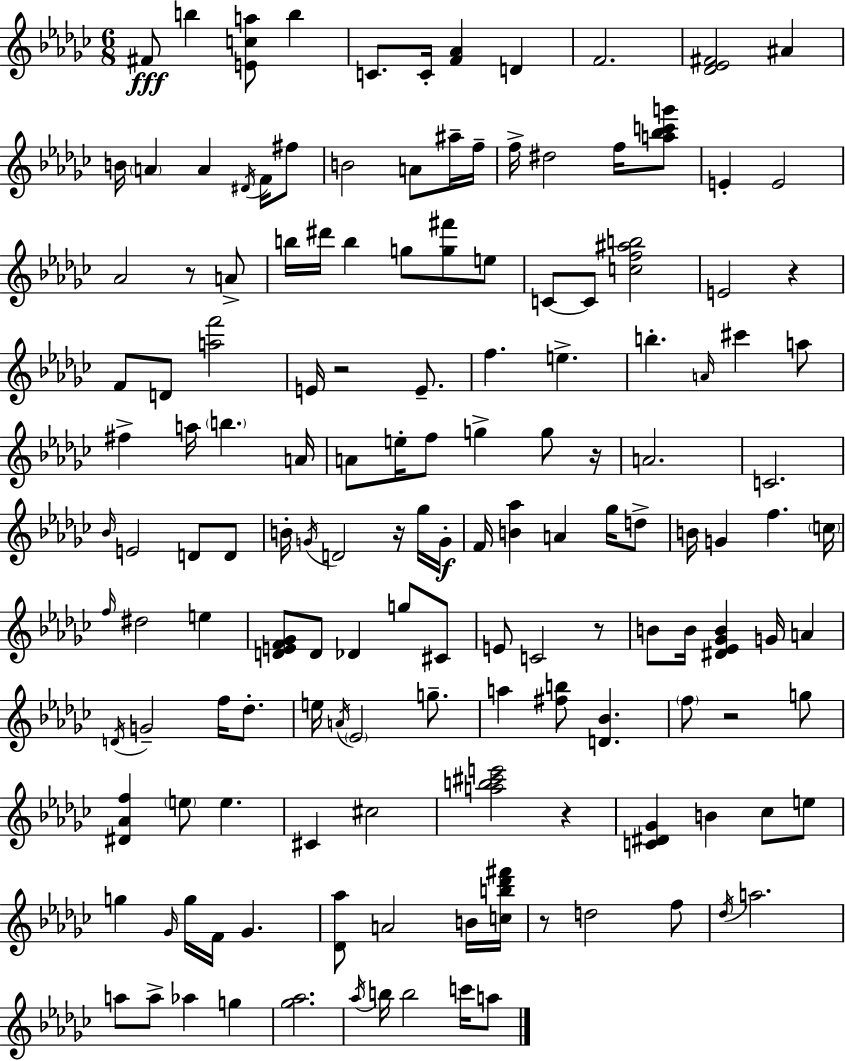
{
  \clef treble
  \numericTimeSignature
  \time 6/8
  \key ees \minor
  fis'8\fff b''4 <e' c'' a''>8 b''4 | c'8. c'16-. <f' aes'>4 d'4 | f'2. | <des' ees' fis'>2 ais'4 | \break b'16 \parenthesize a'4 a'4 \acciaccatura { dis'16 } f'16 fis''8 | b'2 a'8 ais''16-- f''16-- | f''16-> dis''2 f''16 <a'' bes'' c''' g'''>8 | e'4-. e'2 | \break aes'2 r8 a'8-> | b''16 dis'''16 b''4 g''8 <g'' fis'''>8 e''8 | c'8~ c'8 <c'' f'' ais'' b''>2 | e'2 r4 | \break f'8 d'8 <a'' f'''>2 | e'16 r2 e'8.-- | f''4. e''4.-> | b''4.-. \grace { a'16 } cis'''4 a''8 | \break fis''4-> a''16 \parenthesize b''4. a'16 | a'8 e''16-. f''8 g''4-> g''8 r16 | a'2. | c'2. | \break \grace { bes'16 } e'2 d'8 d'8 | b'16-. \acciaccatura { g'16 } d'2 r16 ges''16 g'16-.\f | f'16 <b' aes''>4 a'4 ges''16 d''8-> | b'16 g'4 f''4. \parenthesize c''16 | \break \grace { f''16 } dis''2 e''4 | <d' e' f' ges'>8 d'8 des'4 g''8 cis'8 | e'8 c'2 r8 | b'8 b'16 <dis' ees' ges' b'>4 g'16 a'4 | \break \acciaccatura { d'16 } g'2-- f''16 des''8.-. | e''16 \acciaccatura { a'16 } \parenthesize ees'2 g''8.-- | a''4 <fis'' b''>8 <d' bes'>4. | \parenthesize f''8 r2 g''8 | \break <dis' aes' f''>4 \parenthesize e''8 e''4. | cis'4 cis''2 | <a'' b'' cis''' e'''>2 r4 | <c' dis' ges'>4 b'4 ces''8 e''8 | \break g''4 \grace { ges'16 } g''16 f'16 ges'4. | <des' aes''>8 a'2 b'16 <c'' b'' des''' fis'''>16 | r8 d''2 f''8 | \acciaccatura { des''16 } a''2. | \break a''8 a''8-> aes''4 g''4 | <ges'' aes''>2. | \acciaccatura { aes''16 } b''16 b''2 c'''16 a''8 | \bar "|."
}